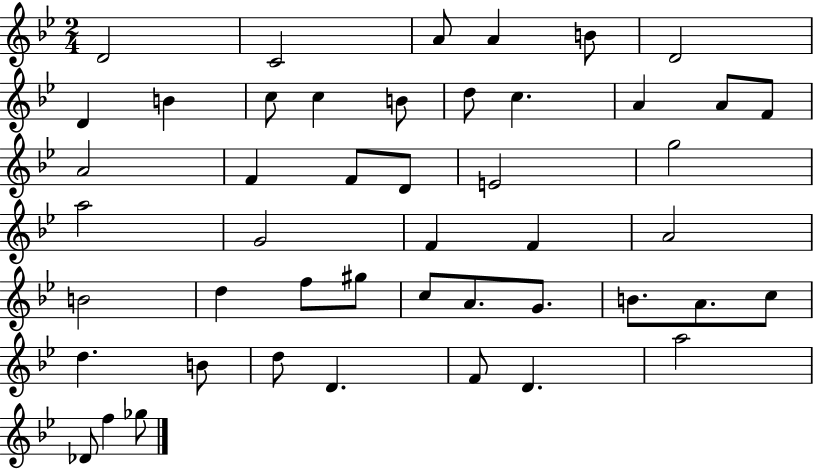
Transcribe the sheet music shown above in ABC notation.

X:1
T:
M:2/4
L:1/8
K:Bb
D4 | C4 | A A2 =B | D4 |
D2 =B2 | c c2 =B | d c3 | A2 A F |
A4 | F2 F D | =E4 | g4 |
a4 | G4 | F2 F2 | A4 |
=B4 | d2 f ^g | c A3/2 G3/2 | =B3/2 A3/2 c |
d3 =B | d D3 | F D3 | a4 |
_D f2 _g |]